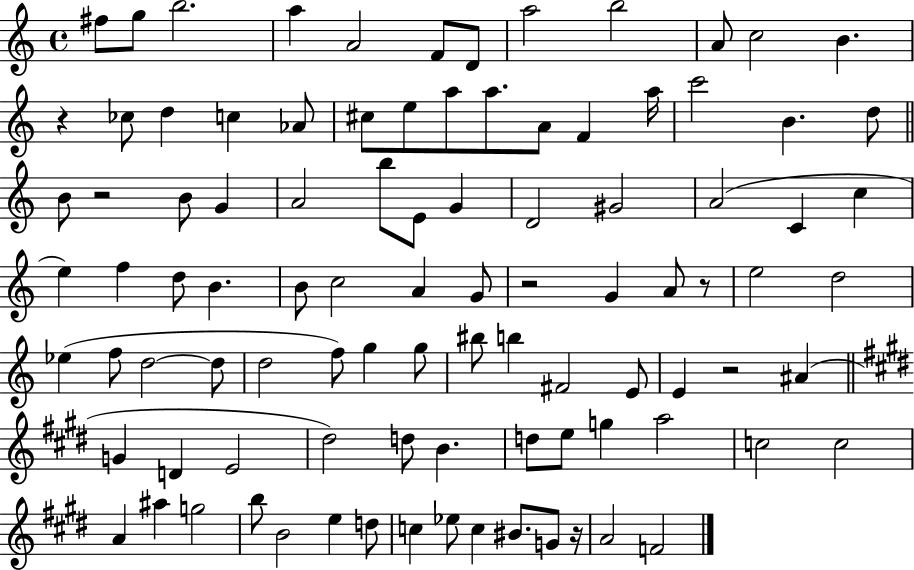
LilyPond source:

{
  \clef treble
  \time 4/4
  \defaultTimeSignature
  \key c \major
  fis''8 g''8 b''2. | a''4 a'2 f'8 d'8 | a''2 b''2 | a'8 c''2 b'4. | \break r4 ces''8 d''4 c''4 aes'8 | cis''8 e''8 a''8 a''8. a'8 f'4 a''16 | c'''2 b'4. d''8 | \bar "||" \break \key c \major b'8 r2 b'8 g'4 | a'2 b''8 e'8 g'4 | d'2 gis'2 | a'2( c'4 c''4 | \break e''4) f''4 d''8 b'4. | b'8 c''2 a'4 g'8 | r2 g'4 a'8 r8 | e''2 d''2 | \break ees''4( f''8 d''2~ d''8 | d''2 f''8) g''4 g''8 | bis''8 b''4 fis'2 e'8 | e'4 r2 ais'4( | \break \bar "||" \break \key e \major g'4 d'4 e'2 | dis''2) d''8 b'4. | d''8 e''8 g''4 a''2 | c''2 c''2 | \break a'4 ais''4 g''2 | b''8 b'2 e''4 d''8 | c''4 ees''8 c''4 bis'8. g'8 r16 | a'2 f'2 | \break \bar "|."
}